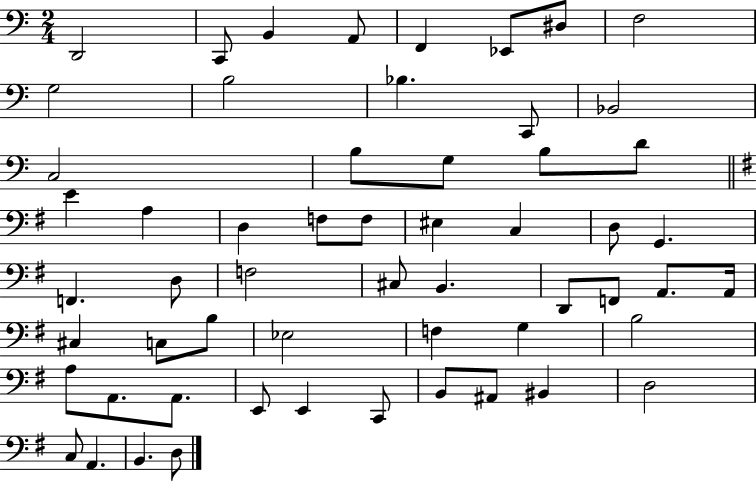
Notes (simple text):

D2/h C2/e B2/q A2/e F2/q Eb2/e D#3/e F3/h G3/h B3/h Bb3/q. C2/e Bb2/h C3/h B3/e G3/e B3/e D4/e E4/q A3/q D3/q F3/e F3/e E#3/q C3/q D3/e G2/q. F2/q. D3/e F3/h C#3/e B2/q. D2/e F2/e A2/e. A2/s C#3/q C3/e B3/e Eb3/h F3/q G3/q B3/h A3/e A2/e. A2/e. E2/e E2/q C2/e B2/e A#2/e B#2/q D3/h C3/e A2/q. B2/q. D3/e